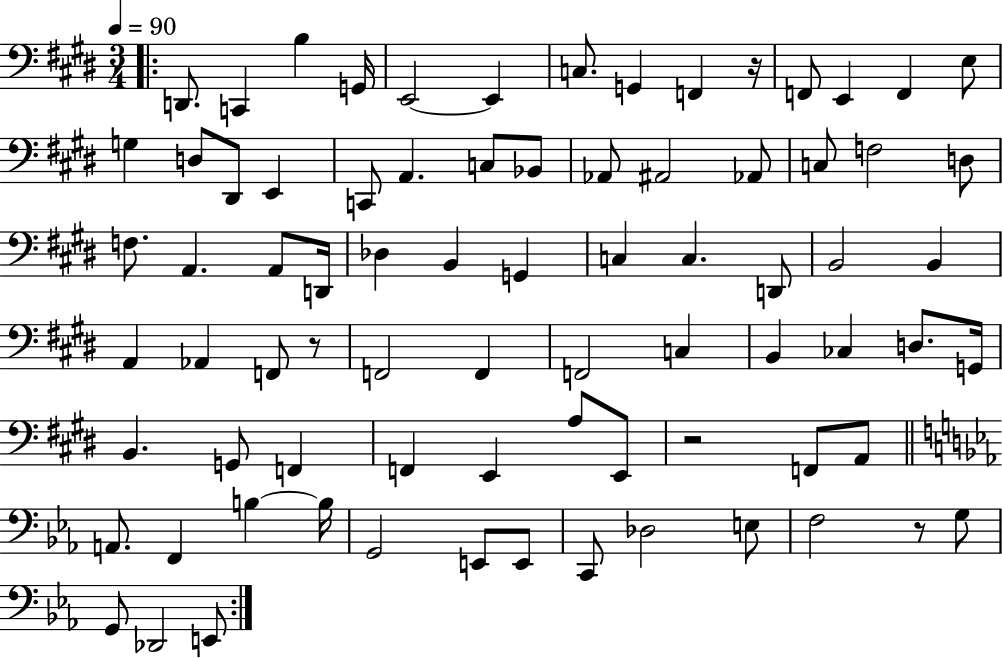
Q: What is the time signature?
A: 3/4